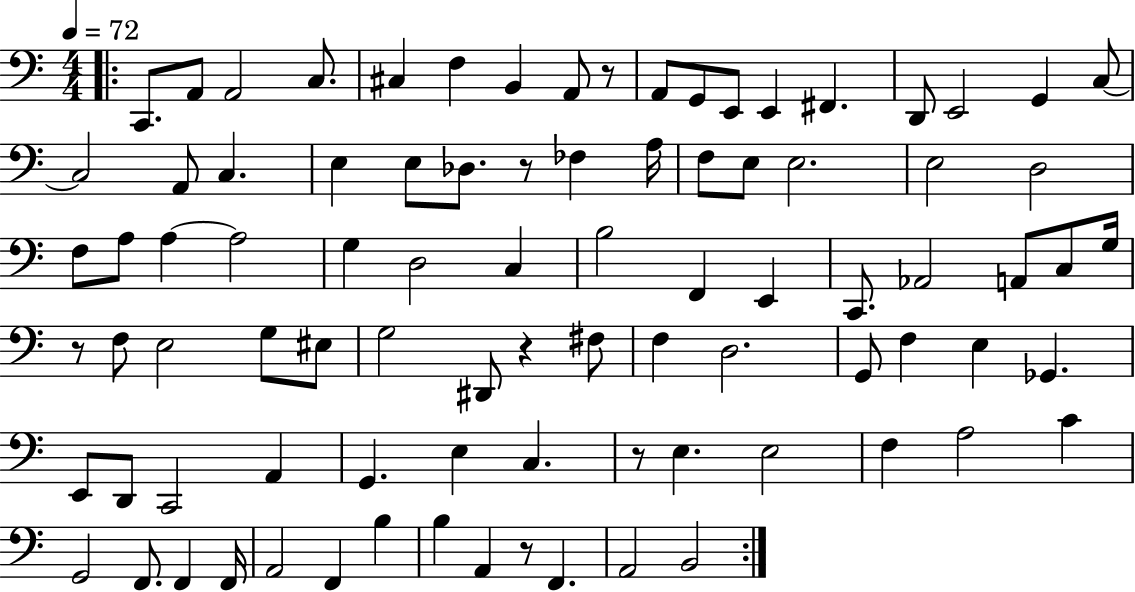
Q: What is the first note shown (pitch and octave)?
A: C2